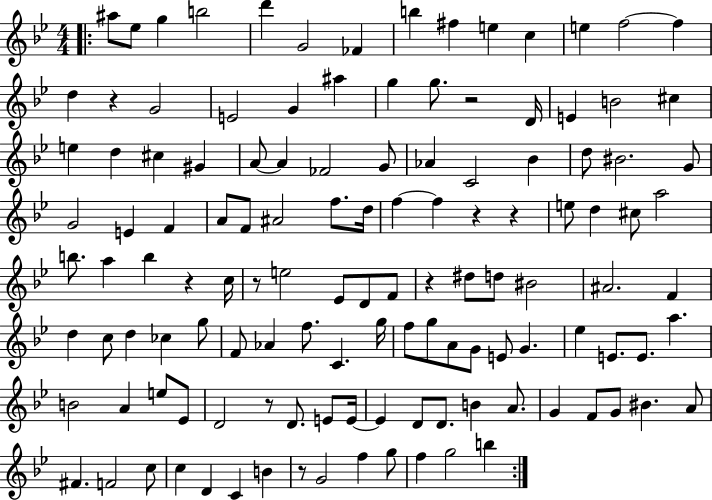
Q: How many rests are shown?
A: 9